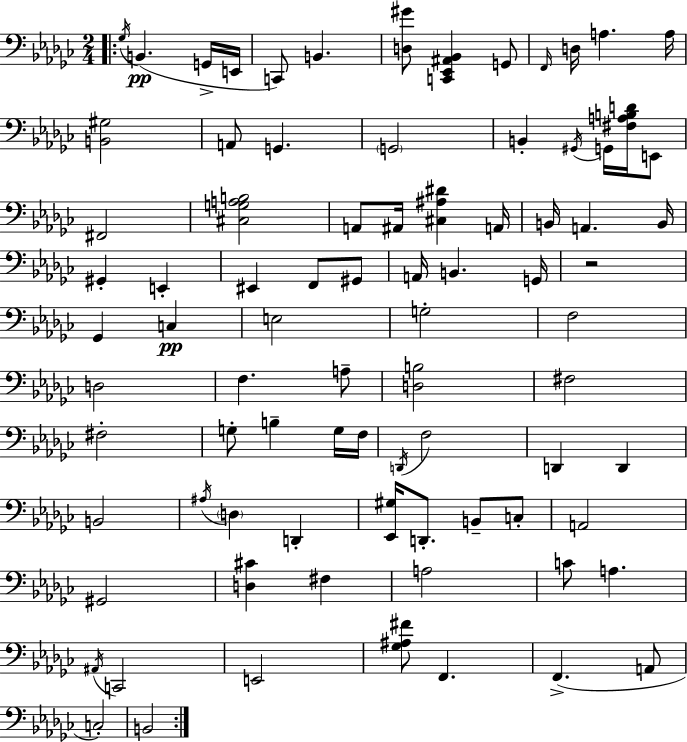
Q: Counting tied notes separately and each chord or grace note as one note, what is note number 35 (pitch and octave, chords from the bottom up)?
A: F2